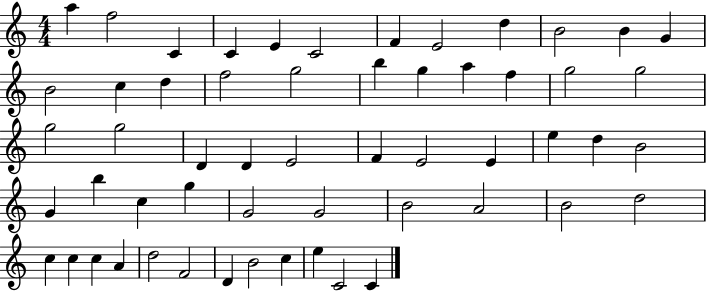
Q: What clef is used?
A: treble